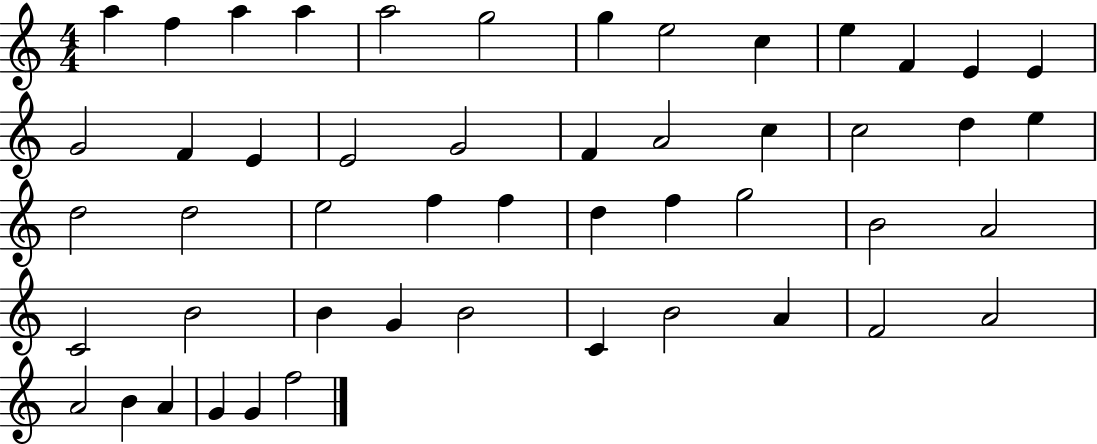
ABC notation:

X:1
T:
M:4/4
L:1/8
K:C
a2 f2 a2 a2 | a4 g4 | g2 e4 c2 | e2 F2 E2 E2 |
G4 F2 E2 | E4 G4 | F2 A4 c2 | c4 d2 e2 |
d4 d4 | e4 f2 f2 | d2 f2 g4 | B4 A4 |
C4 B4 | B2 G2 B4 | C2 B4 A2 | F4 A4 |
A4 B2 A2 | G2 G2 f4 |]